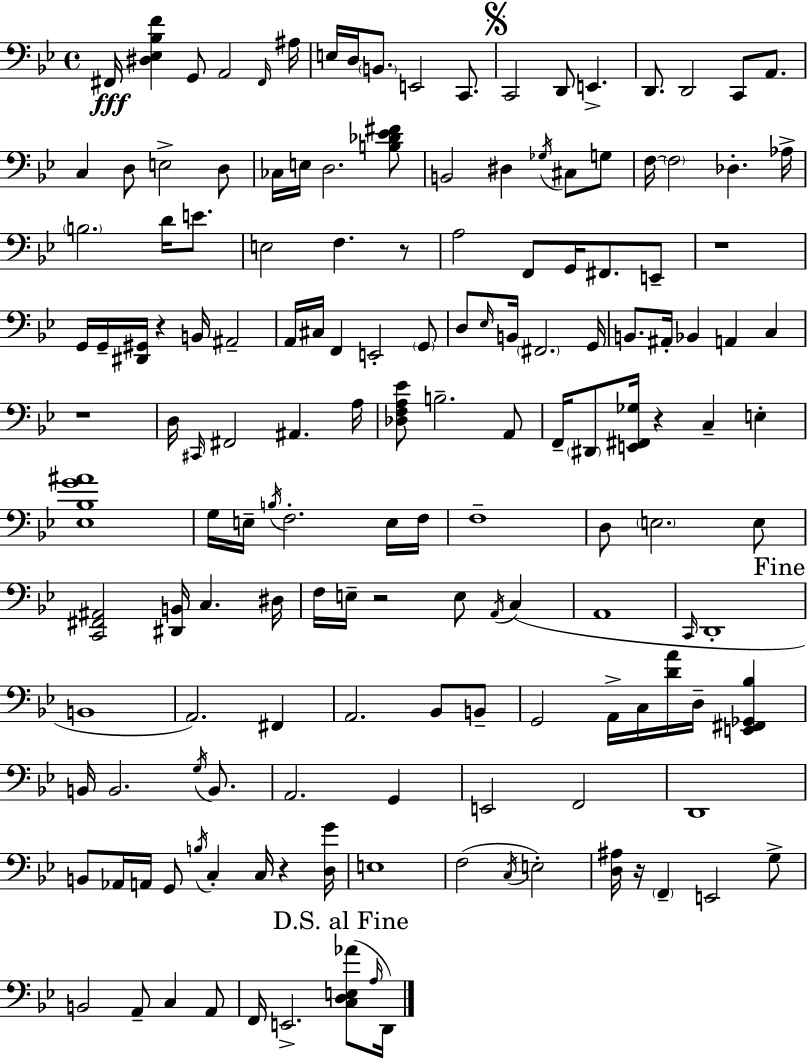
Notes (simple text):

F#2/s [D#3,Eb3,Bb3,F4]/q G2/e A2/h {F#2/s} A#3/s E3/s D3/s B2/e. E2/h C2/e. C2/h D2/e E2/q. D2/e. D2/h C2/e A2/e. C3/q D3/e E3/h D3/e Cb3/s E3/s D3/h. [B3,Db4,Eb4,F#4]/e B2/h D#3/q {Gb3/s} C#3/e G3/e F3/s F3/h Db3/q. Ab3/s B3/h. D4/s E4/e. E3/h F3/q. R/e A3/h F2/e G2/s F#2/e. E2/e R/w G2/s G2/s [D#2,G#2]/s R/q B2/s A#2/h A2/s C#3/s F2/q E2/h G2/e D3/e {Eb3/s} B2/s F#2/h. G2/s B2/e. A#2/s Bb2/q A2/q C3/q R/w D3/s {C#2/s} F#2/h A#2/q. A3/s [Db3,F3,A3,Eb4]/e B3/h. A2/e F2/s D#2/e [E2,F#2,Gb3]/s R/q C3/q E3/q [Eb3,Bb3,G4,A#4]/w G3/s E3/s {B3/s} F3/h. E3/s F3/s F3/w D3/e E3/h. E3/e [C2,F#2,A#2]/h [D#2,B2]/s C3/q. D#3/s F3/s E3/s R/h E3/e {A2/s} C3/q A2/w {C2/s} D2/w B2/w A2/h. F#2/q A2/h. Bb2/e B2/e G2/h A2/s C3/s [D4,A4]/s D3/s [E2,F#2,Gb2,Bb3]/q B2/s B2/h. {G3/s} B2/e. A2/h. G2/q E2/h F2/h D2/w B2/e Ab2/s A2/s G2/e {B3/s} C3/q C3/s R/q [D3,G4]/s E3/w F3/h {C3/s} E3/h [D3,A#3]/s R/s F2/q E2/h G3/e B2/h A2/e C3/q A2/e F2/s E2/h. [C3,D3,E3,Ab4]/e {A3/s} D2/s